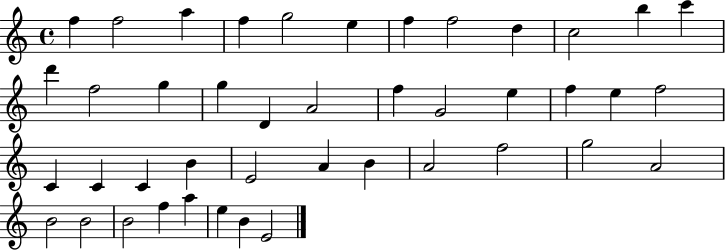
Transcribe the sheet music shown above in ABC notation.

X:1
T:
M:C
L:1/8
K:C
f2 f4 a2 | f2 g4 e2 | f2 f4 d2 | c4 b2 c'2 |
d'2 f4 g2 | g2 D2 A4 | f2 G4 e2 | f2 e2 f4 |
C2 C2 C2 B2 | E4 A2 B2 | A4 f4 | g4 A4 |
B4 B4 | B4 f2 a2 | e2 B2 E4 |]